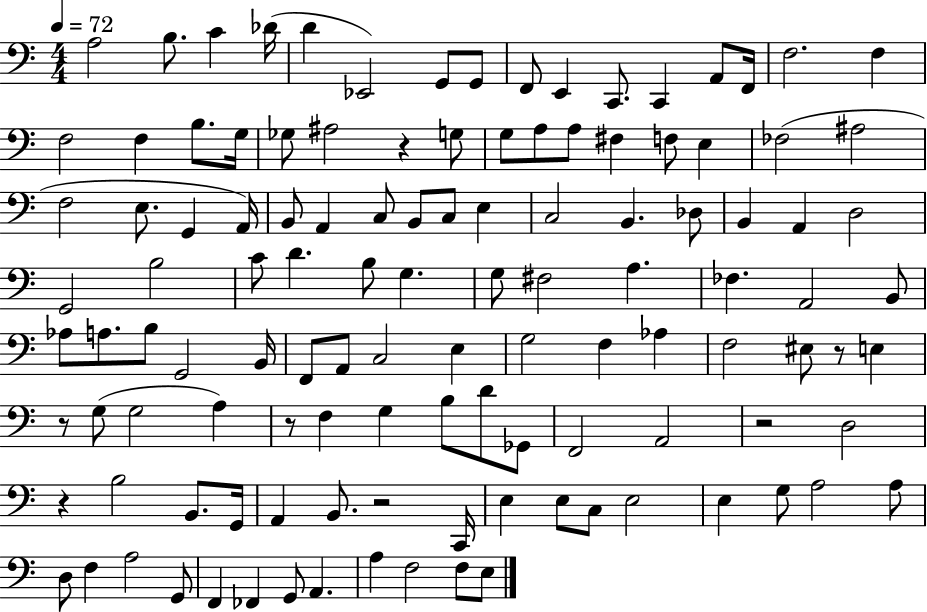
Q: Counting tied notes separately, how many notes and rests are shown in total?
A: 118